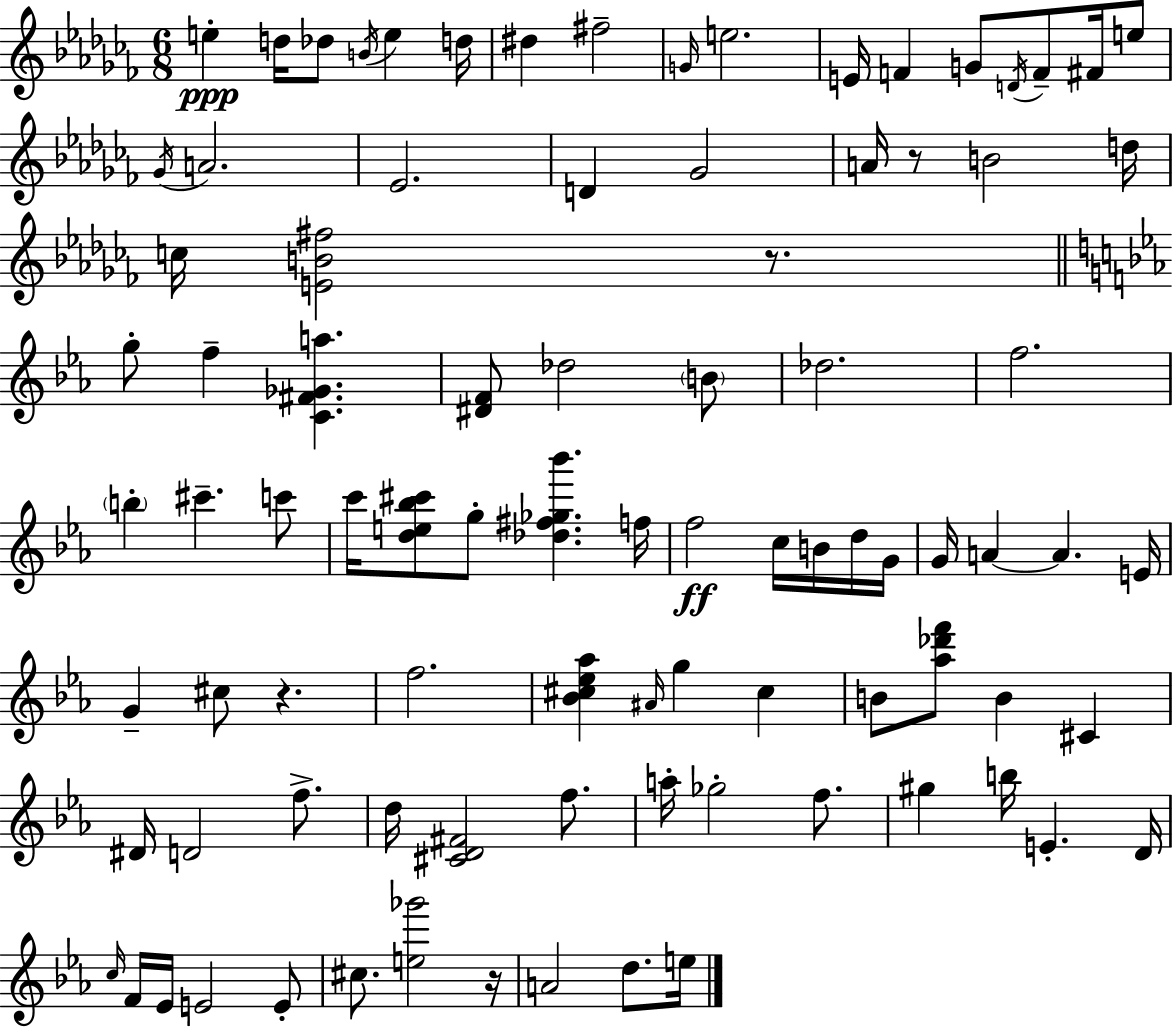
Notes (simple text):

E5/q D5/s Db5/e {B4/s} E5/q D5/s D#5/q F#5/h {G4/s} E5/h. E4/s F4/q G4/e {D4/s} F4/e F#4/s E5/e {Gb4/s} A4/h. Eb4/h. D4/q Gb4/h A4/s R/e B4/h D5/s C5/s [E4,B4,F#5]/h R/e. G5/e F5/q [C4,F#4,Gb4,A5]/q. [D#4,F4]/e Db5/h B4/e Db5/h. F5/h. B5/q C#6/q. C6/e C6/s [D5,E5,Bb5,C#6]/e G5/e [Db5,F#5,Gb5,Bb6]/q. F5/s F5/h C5/s B4/s D5/s G4/s G4/s A4/q A4/q. E4/s G4/q C#5/e R/q. F5/h. [Bb4,C#5,Eb5,Ab5]/q {A#4/s} G5/q C#5/q B4/e [Ab5,Db6,F6]/e B4/q C#4/q D#4/s D4/h F5/e. D5/s [C#4,D4,F#4]/h F5/e. A5/s Gb5/h F5/e. G#5/q B5/s E4/q. D4/s {C5/s} F4/s Eb4/s E4/h E4/e C#5/e. [E5,Gb6]/h R/s A4/h D5/e. E5/s